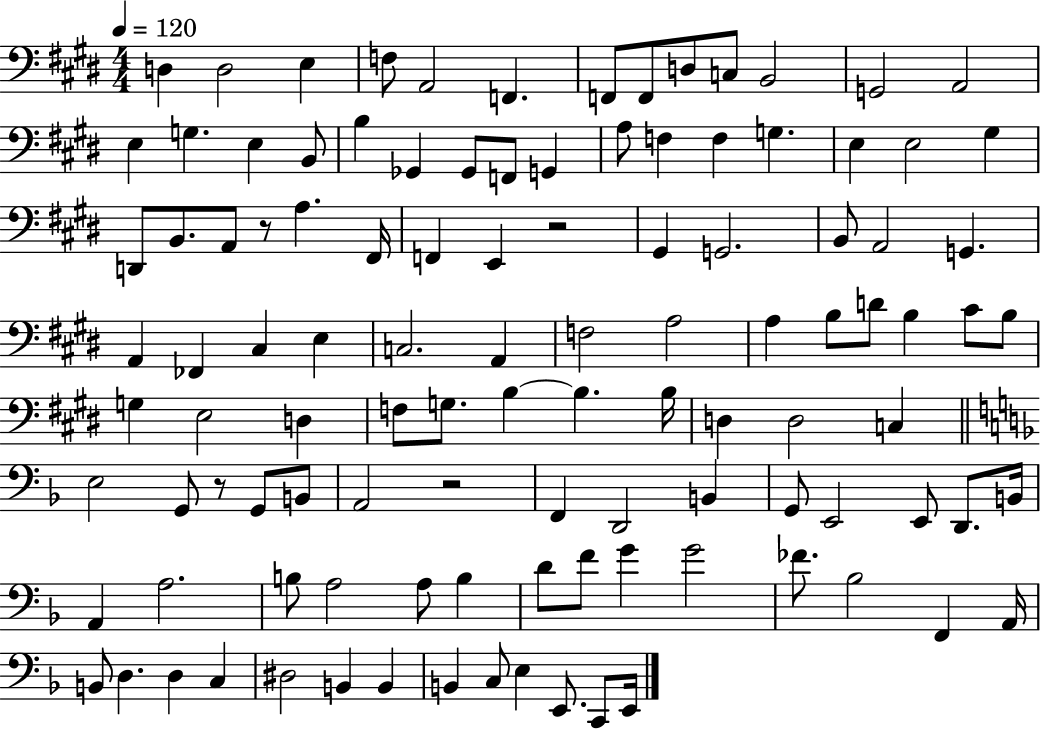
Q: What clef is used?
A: bass